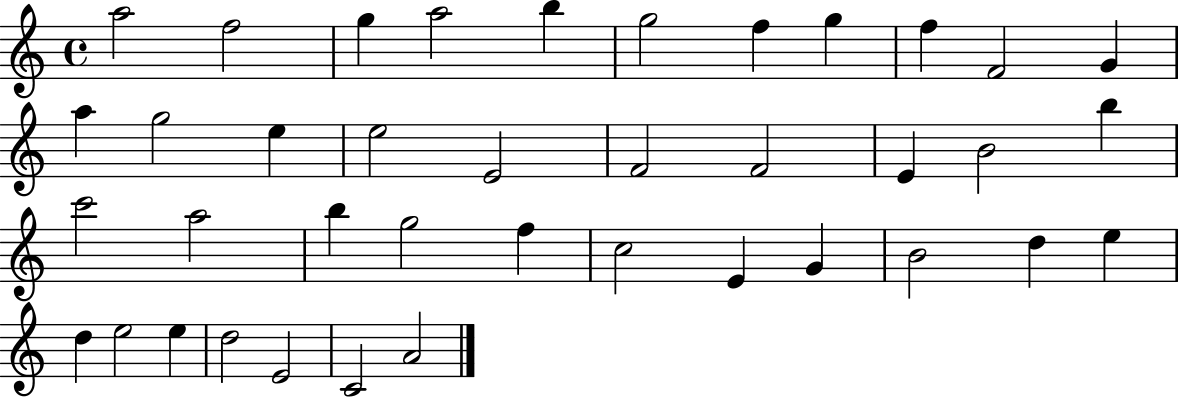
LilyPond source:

{
  \clef treble
  \time 4/4
  \defaultTimeSignature
  \key c \major
  a''2 f''2 | g''4 a''2 b''4 | g''2 f''4 g''4 | f''4 f'2 g'4 | \break a''4 g''2 e''4 | e''2 e'2 | f'2 f'2 | e'4 b'2 b''4 | \break c'''2 a''2 | b''4 g''2 f''4 | c''2 e'4 g'4 | b'2 d''4 e''4 | \break d''4 e''2 e''4 | d''2 e'2 | c'2 a'2 | \bar "|."
}